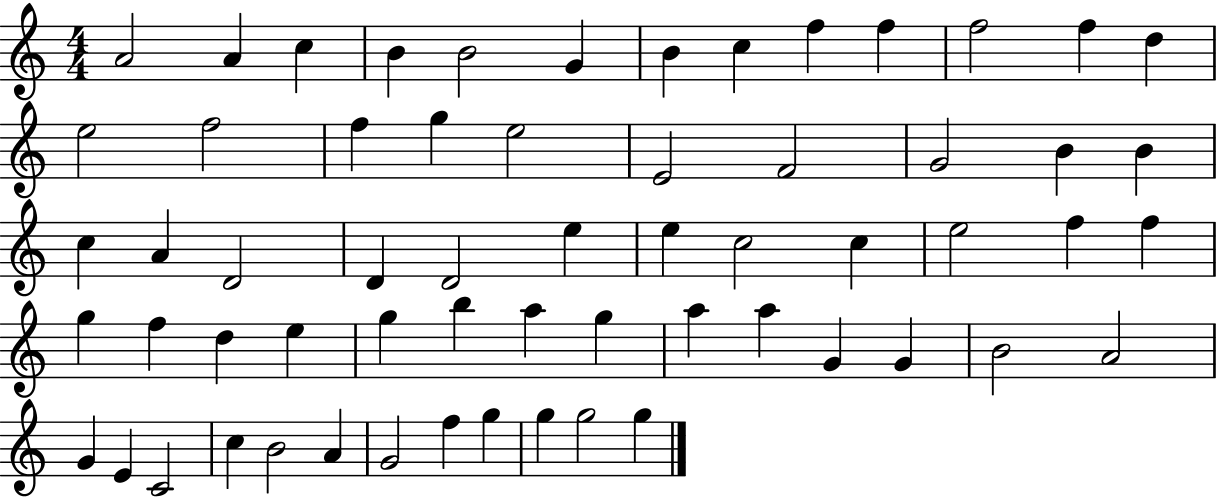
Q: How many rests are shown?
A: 0